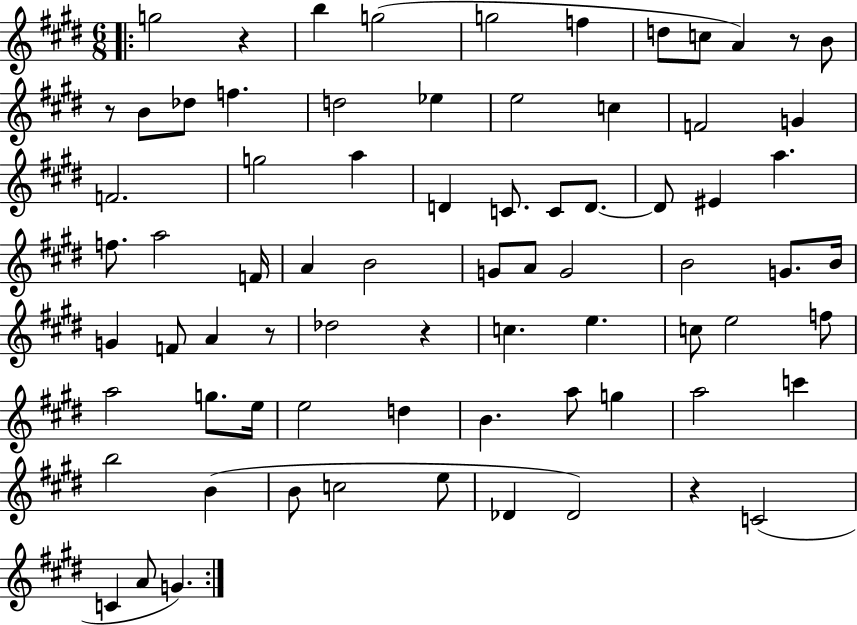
G5/h R/q B5/q G5/h G5/h F5/q D5/e C5/e A4/q R/e B4/e R/e B4/e Db5/e F5/q. D5/h Eb5/q E5/h C5/q F4/h G4/q F4/h. G5/h A5/q D4/q C4/e. C4/e D4/e. D4/e E#4/q A5/q. F5/e. A5/h F4/s A4/q B4/h G4/e A4/e G4/h B4/h G4/e. B4/s G4/q F4/e A4/q R/e Db5/h R/q C5/q. E5/q. C5/e E5/h F5/e A5/h G5/e. E5/s E5/h D5/q B4/q. A5/e G5/q A5/h C6/q B5/h B4/q B4/e C5/h E5/e Db4/q Db4/h R/q C4/h C4/q A4/e G4/q.